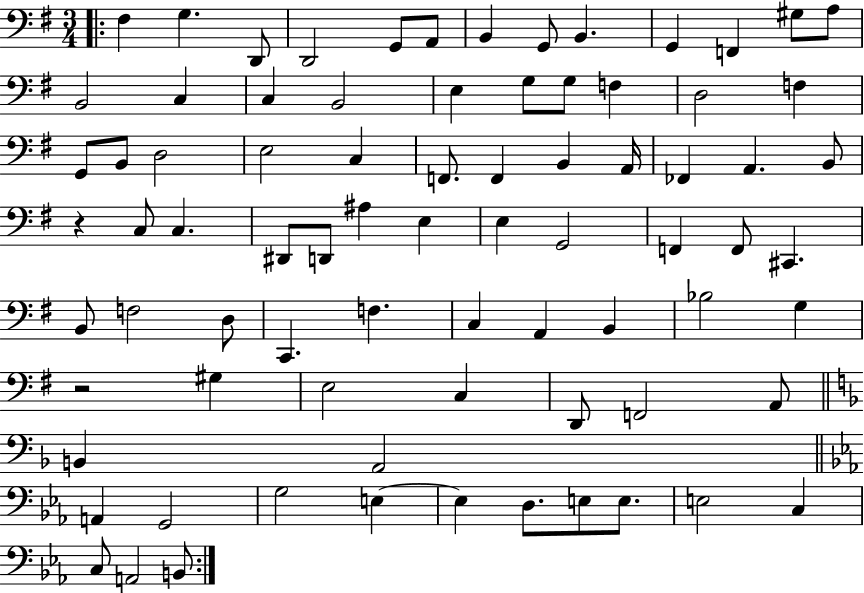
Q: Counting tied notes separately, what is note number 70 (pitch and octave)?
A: D3